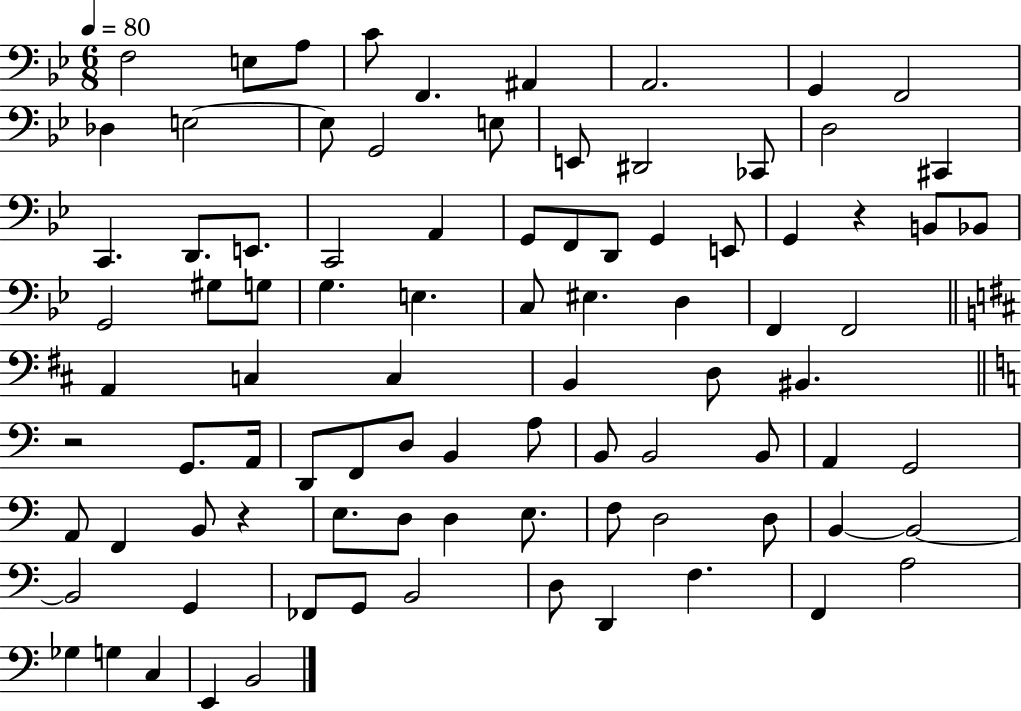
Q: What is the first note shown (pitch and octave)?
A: F3